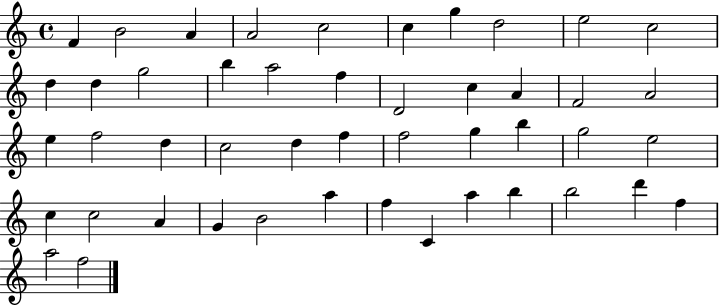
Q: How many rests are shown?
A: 0